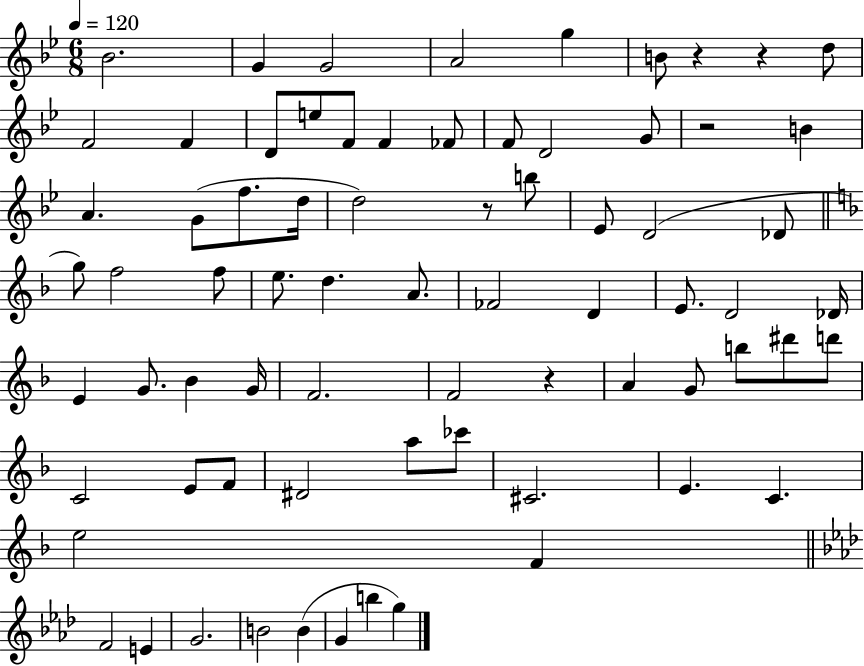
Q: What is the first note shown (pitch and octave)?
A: Bb4